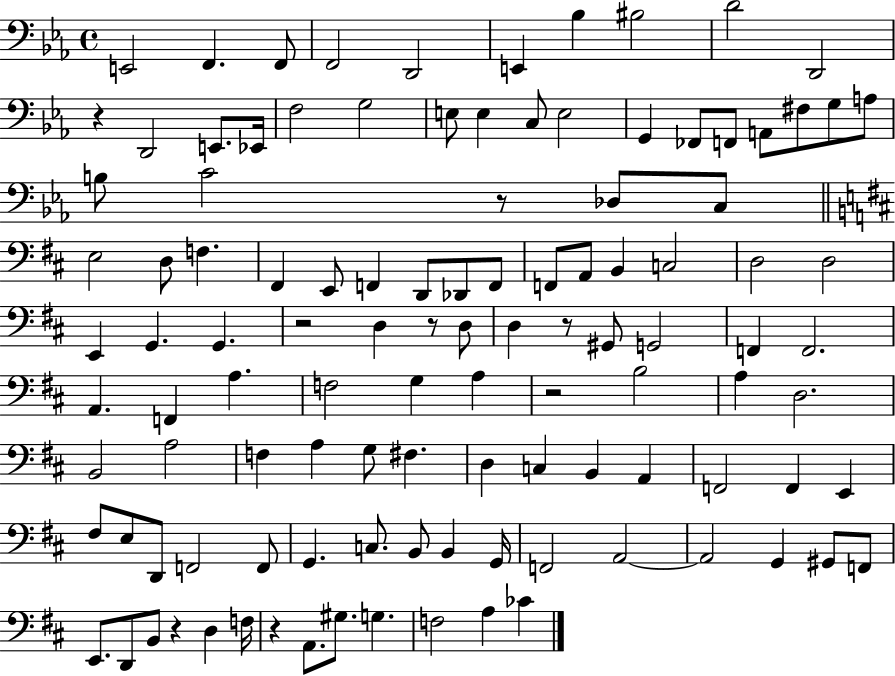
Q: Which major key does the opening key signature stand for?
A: Eb major